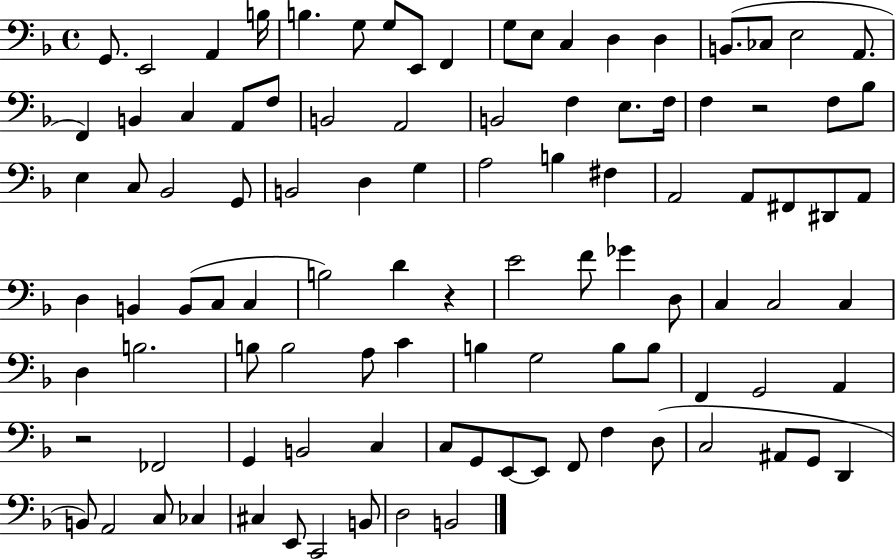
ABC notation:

X:1
T:
M:C
L:1/8
K:F clef=bass
G,,3/2 E,,4 A,,2 =B,/2 | =B,3 G, G, E,, F,,2 | G, E, C,2 D,2 D,2 | (=B,,3/2 _C, E,4 A,,3/2 |
F,,2) =B,,2 C,2 A,, F, | =B,,4 A,,4 | =B,,4 F,2 E,3/2 F,/2 | F,2 z4 F, B, |
E,2 C, B,,4 G,, | =B,,4 D,2 G,2 | A,4 =B,2 ^F,2 | A,,4 A,, ^F,, ^D,, A,, |
D,2 =B,,2 (=B,, C, C,2 | =B,4) D2 z2 | E4 F _G2 D, | C,2 C,4 C,2 |
D,2 =B,6 | =B, =B,4 A, C2 | =B,2 G,4 =B, =B, | F,,2 G,,4 A,,2 |
z4 _F,,4 | G,,2 =B,,4 C,2 | C, G,, E,,- E,, F,, F,2 (D, | C,4 ^A,, G,, D,,2 |
=B,,) A,,4 C, _C,2 | ^C,2 E,, =C,,4 =B,, | D,4 =B,,4 |]